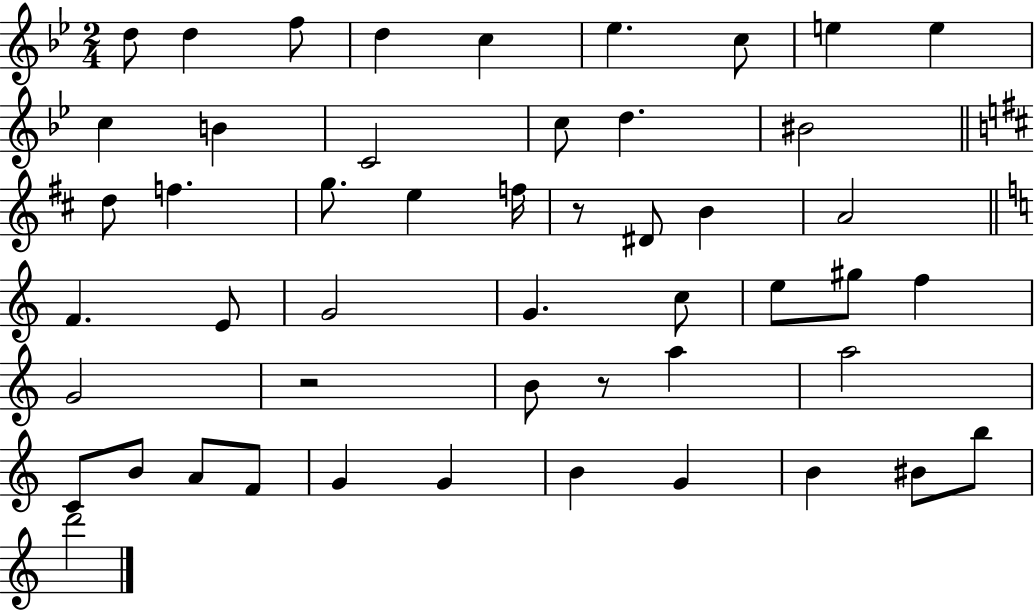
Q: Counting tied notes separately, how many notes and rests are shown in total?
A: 50